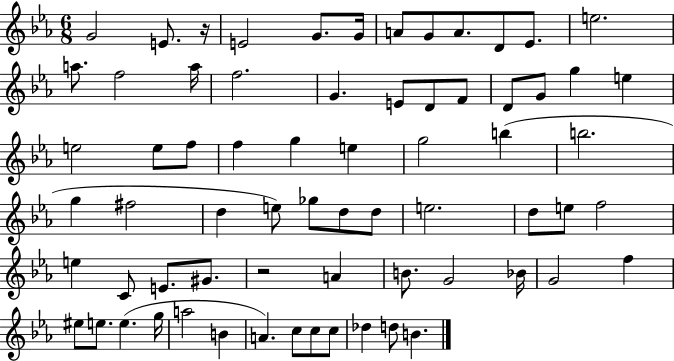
G4/h E4/e. R/s E4/h G4/e. G4/s A4/e G4/e A4/e. D4/e Eb4/e. E5/h. A5/e. F5/h A5/s F5/h. G4/q. E4/e D4/e F4/e D4/e G4/e G5/q E5/q E5/h E5/e F5/e F5/q G5/q E5/q G5/h B5/q B5/h. G5/q F#5/h D5/q E5/e Gb5/e D5/e D5/e E5/h. D5/e E5/e F5/h E5/q C4/e E4/e. G#4/e. R/h A4/q B4/e. G4/h Bb4/s G4/h F5/q E#5/e E5/e. E5/q. G5/s A5/h B4/q A4/q. C5/e C5/e C5/e Db5/q D5/e B4/q.